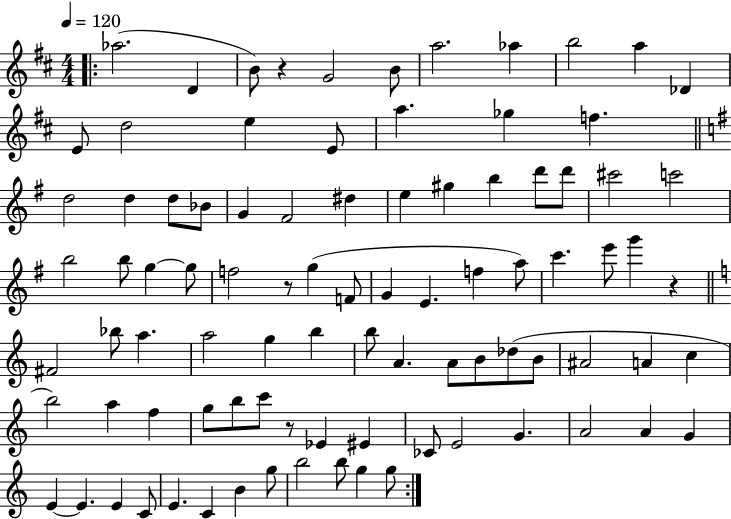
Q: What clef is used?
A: treble